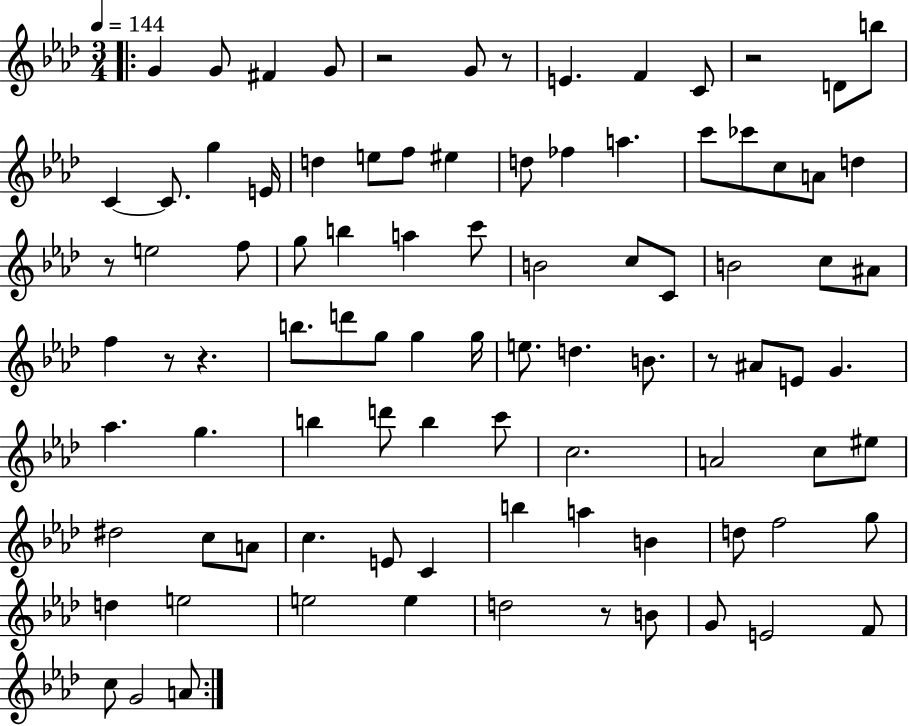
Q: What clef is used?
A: treble